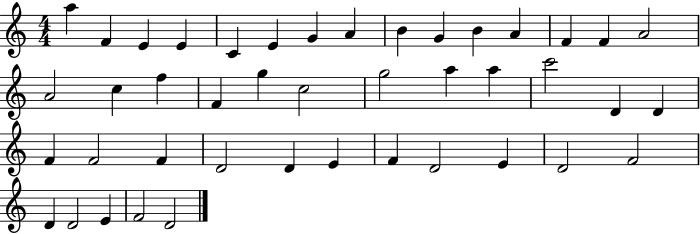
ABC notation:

X:1
T:
M:4/4
L:1/8
K:C
a2 F2 E2 E2 | C2 E2 G2 A2 | B2 G2 B2 A2 | F2 F2 A4 |
A4 c2 f2 | F2 g2 c4 | g4 a2 a2 | c'4 D2 D2 |
F2 F4 F2 | D4 D2 E2 | F2 D4 E2 | D4 F4 |
D2 D4 E2 | F4 D4 |]